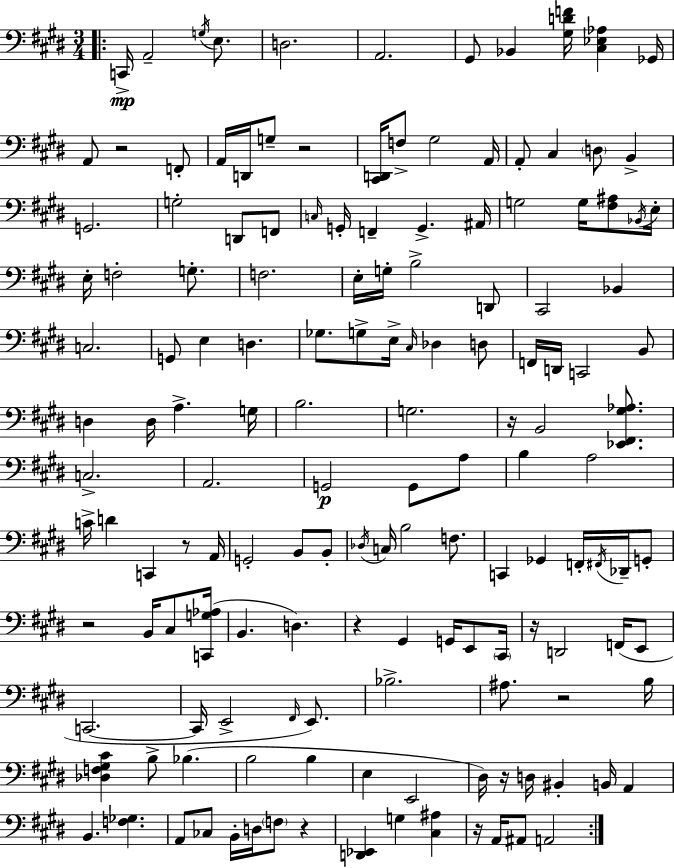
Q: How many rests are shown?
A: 11